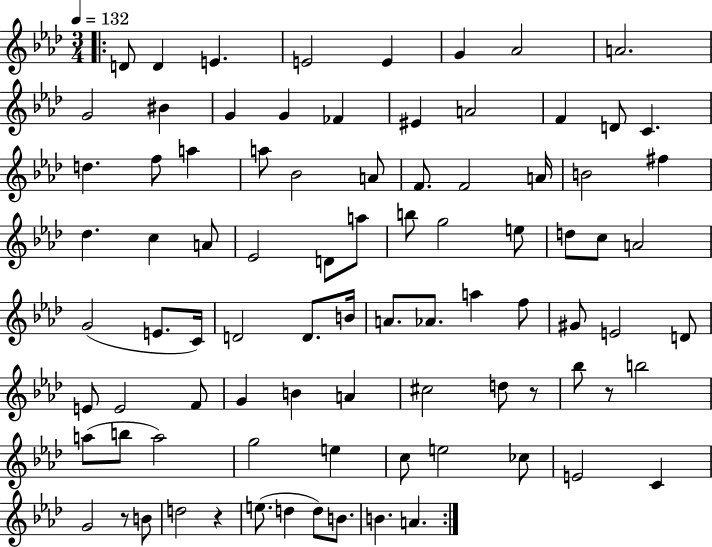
D4/e D4/q E4/q. E4/h E4/q G4/q Ab4/h A4/h. G4/h B#4/q G4/q G4/q Fb4/q E#4/q A4/h F4/q D4/e C4/q. D5/q. F5/e A5/q A5/e Bb4/h A4/e F4/e. F4/h A4/s B4/h F#5/q Db5/q. C5/q A4/e Eb4/h D4/e A5/e B5/e G5/h E5/e D5/e C5/e A4/h G4/h E4/e. C4/s D4/h D4/e. B4/s A4/e. Ab4/e. A5/q F5/e G#4/e E4/h D4/e E4/e E4/h F4/e G4/q B4/q A4/q C#5/h D5/e R/e Bb5/e R/e B5/h A5/e B5/e A5/h G5/h E5/q C5/e E5/h Cb5/e E4/h C4/q G4/h R/e B4/e D5/h R/q E5/e. D5/q D5/e B4/e. B4/q. A4/q.